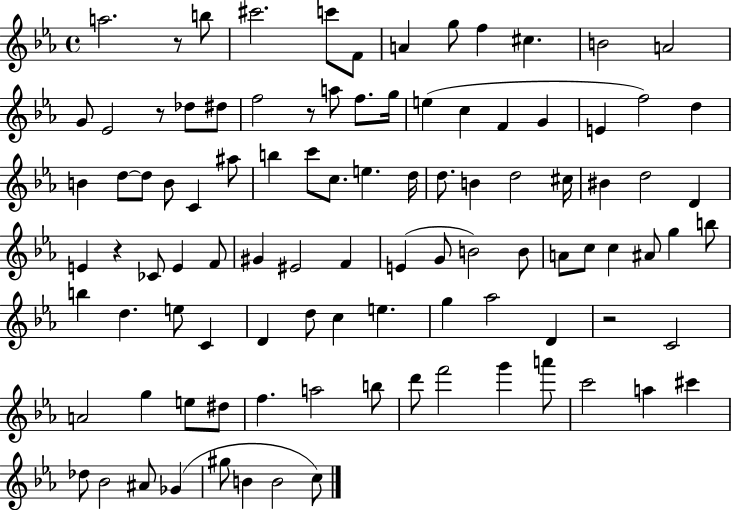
{
  \clef treble
  \time 4/4
  \defaultTimeSignature
  \key ees \major
  a''2. r8 b''8 | cis'''2. c'''8 f'8 | a'4 g''8 f''4 cis''4. | b'2 a'2 | \break g'8 ees'2 r8 des''8 dis''8 | f''2 r8 a''8 f''8. g''16 | e''4( c''4 f'4 g'4 | e'4 f''2) d''4 | \break b'4 d''8~ d''8 b'8 c'4 ais''8 | b''4 c'''8 c''8. e''4. d''16 | d''8. b'4 d''2 cis''16 | bis'4 d''2 d'4 | \break e'4 r4 ces'8 e'4 f'8 | gis'4 eis'2 f'4 | e'4( g'8 b'2) b'8 | a'8 c''8 c''4 ais'8 g''4 b''8 | \break b''4 d''4. e''8 c'4 | d'4 d''8 c''4 e''4. | g''4 aes''2 d'4 | r2 c'2 | \break a'2 g''4 e''8 dis''8 | f''4. a''2 b''8 | d'''8 f'''2 g'''4 a'''8 | c'''2 a''4 cis'''4 | \break des''8 bes'2 ais'8 ges'4( | gis''8 b'4 b'2 c''8) | \bar "|."
}